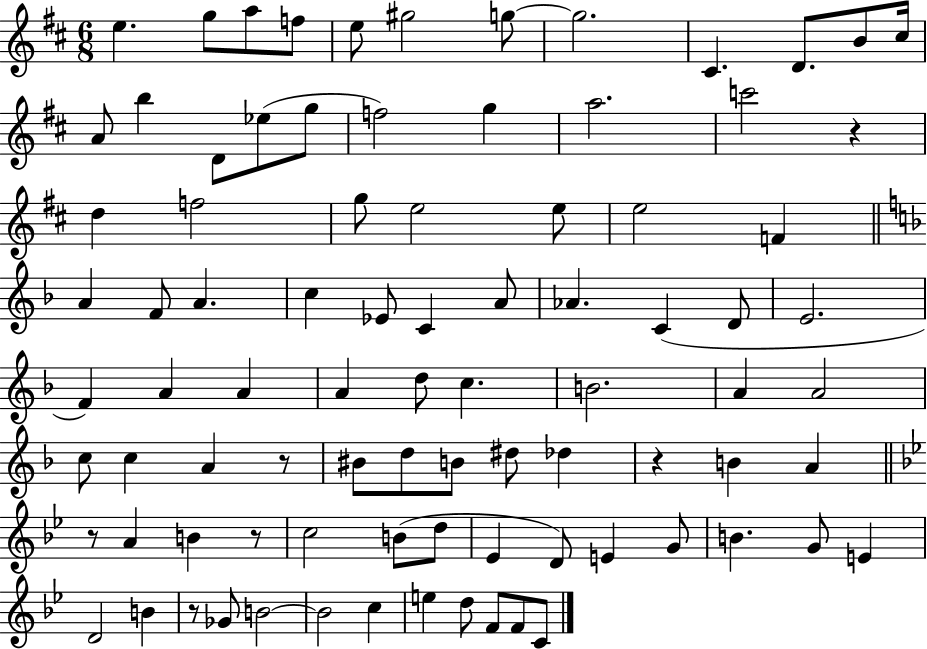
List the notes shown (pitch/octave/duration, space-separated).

E5/q. G5/e A5/e F5/e E5/e G#5/h G5/e G5/h. C#4/q. D4/e. B4/e C#5/s A4/e B5/q D4/e Eb5/e G5/e F5/h G5/q A5/h. C6/h R/q D5/q F5/h G5/e E5/h E5/e E5/h F4/q A4/q F4/e A4/q. C5/q Eb4/e C4/q A4/e Ab4/q. C4/q D4/e E4/h. F4/q A4/q A4/q A4/q D5/e C5/q. B4/h. A4/q A4/h C5/e C5/q A4/q R/e B#4/e D5/e B4/e D#5/e Db5/q R/q B4/q A4/q R/e A4/q B4/q R/e C5/h B4/e D5/e Eb4/q D4/e E4/q G4/e B4/q. G4/e E4/q D4/h B4/q R/e Gb4/e B4/h B4/h C5/q E5/q D5/e F4/e F4/e C4/e